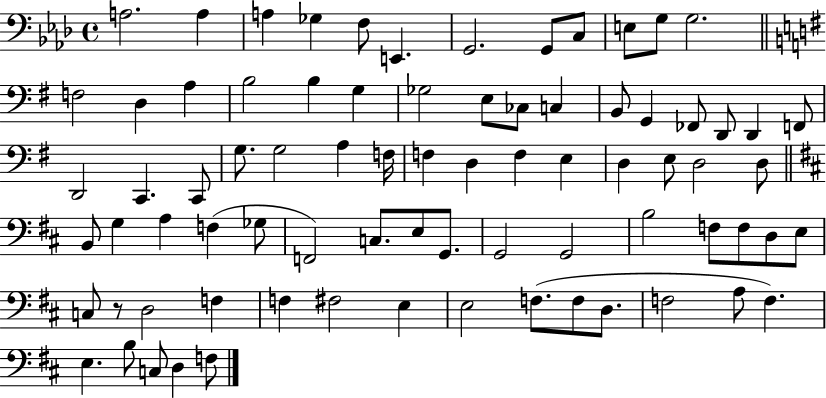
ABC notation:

X:1
T:
M:C
L:1/8
K:Ab clef=bass
=A,6 =A,2 | =A,2 _G,2 F, =E,,3 | G,,6 G,, C, | =E, G, G,6 ||
K:Em clef=bass
=F,4 D,2 A,2 | B,4 B,2 G,2 | _G,4 E, _C, =C,2 | B,, G,,2 _F,, D,, D,,2 =F,, |
D,,4 C,,3 C,, | G,3/2 G,4 A,2 =F,/2 | =F,2 D,2 =F,2 E,2 | D,2 E, D,4 D, ||
K:D clef=bass
B,, G,2 A,2 (=F,2 _G, | =F,,4) =C,3/2 E, G,,3/2 | G,,4 G,,4 | B,4 =F, =F, D, E, |
=C, z D,4 =F,2 | =F,2 ^F,4 E,2 | E,4 (=F,3/2 =F, D,3/2 | =F,4 A, =F,3) |
E,3 B, =C, D,2 =F, |]